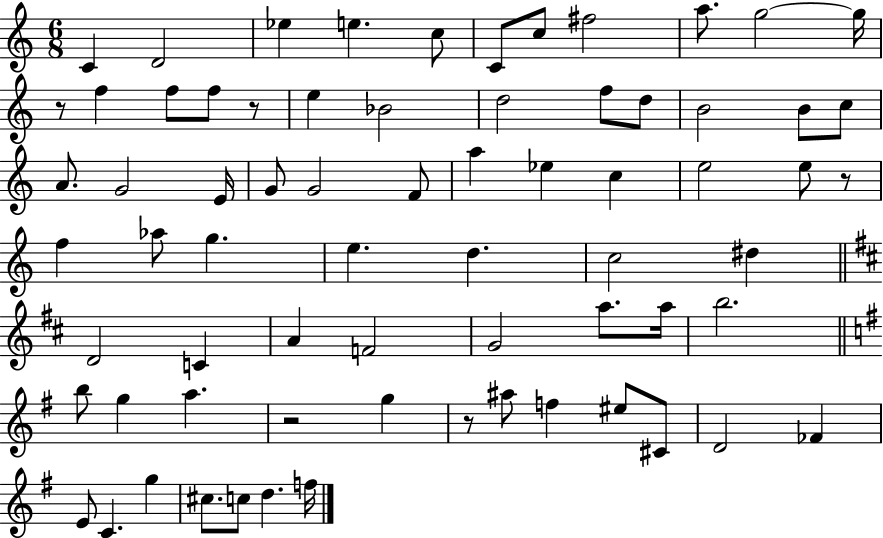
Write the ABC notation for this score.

X:1
T:
M:6/8
L:1/8
K:C
C2 D4 | _e2 =e3 c | C c ^f4 | a3/2 g4- g/2 |
z f2 f f z | e2 _B4 | d4 f d | B4 B c |
A3/2 G4 E/2 | G G4 F | a2 _e2 c2 | e4 e z |
f2 _a g3 | e3 d3 | c4 ^d2 ||
K:D
D4 =C2 | A2 =F4 | G4 a3/2 a/2 | b6 ||
K:G
b g2 a3 | z4 g2 | z ^a =f2 ^e ^C | D4 _F2 |
E C3 g2 | ^c3/2 =c d3 =f/2 |]